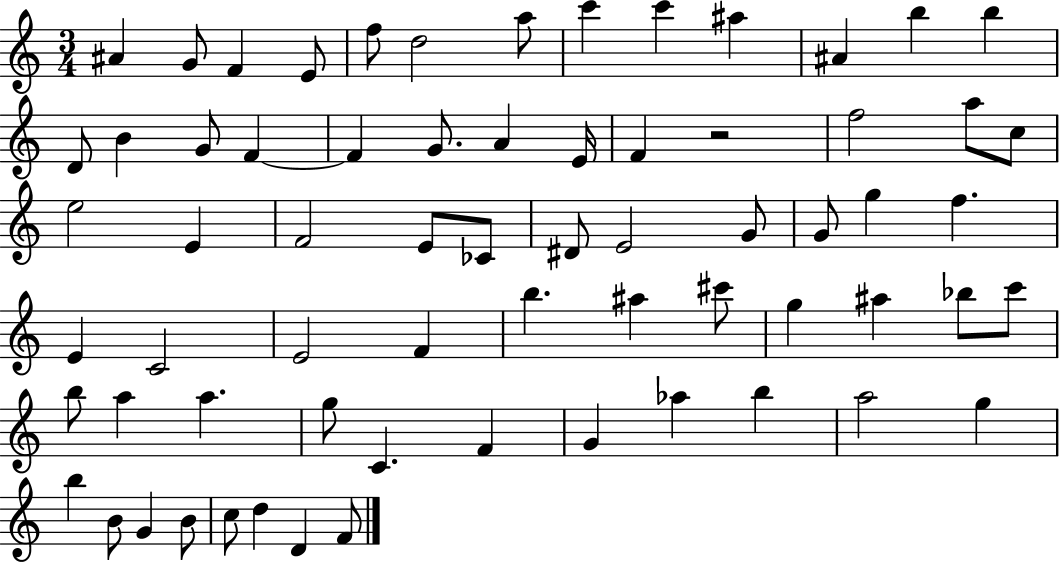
{
  \clef treble
  \numericTimeSignature
  \time 3/4
  \key c \major
  ais'4 g'8 f'4 e'8 | f''8 d''2 a''8 | c'''4 c'''4 ais''4 | ais'4 b''4 b''4 | \break d'8 b'4 g'8 f'4~ | f'4 g'8. a'4 e'16 | f'4 r2 | f''2 a''8 c''8 | \break e''2 e'4 | f'2 e'8 ces'8 | dis'8 e'2 g'8 | g'8 g''4 f''4. | \break e'4 c'2 | e'2 f'4 | b''4. ais''4 cis'''8 | g''4 ais''4 bes''8 c'''8 | \break b''8 a''4 a''4. | g''8 c'4. f'4 | g'4 aes''4 b''4 | a''2 g''4 | \break b''4 b'8 g'4 b'8 | c''8 d''4 d'4 f'8 | \bar "|."
}